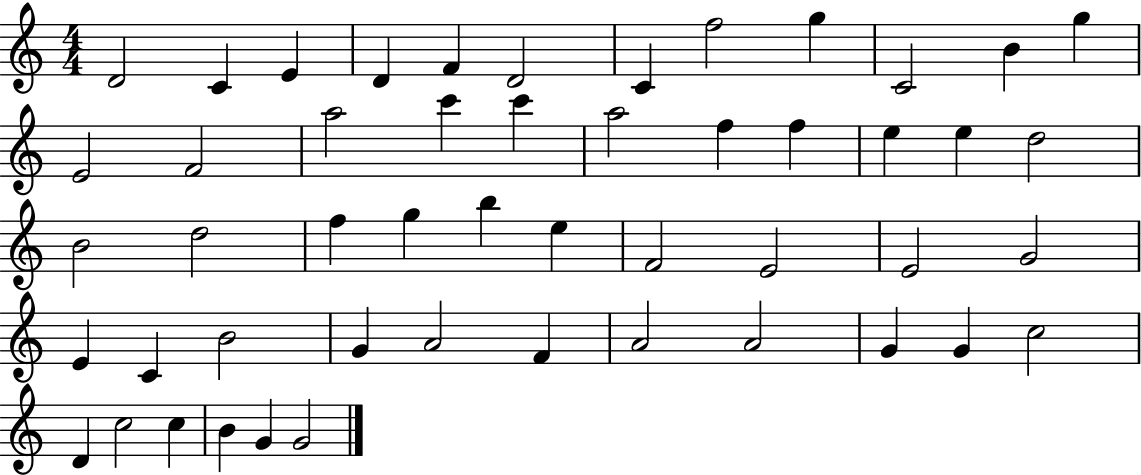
X:1
T:
M:4/4
L:1/8
K:C
D4 C2 E2 | D2 F2 D4 | C2 f4 g2 | C4 B2 g2 |
E4 F4 | a4 c'2 c'2 | a4 f2 f2 | e2 e2 d4 |
B4 d4 | f2 g2 b2 e2 | F4 E4 | E4 G4 |
E2 C2 B4 | G2 A4 F2 | A4 A4 | G2 G2 c4 |
D2 c4 c2 | B2 G2 G4 |]